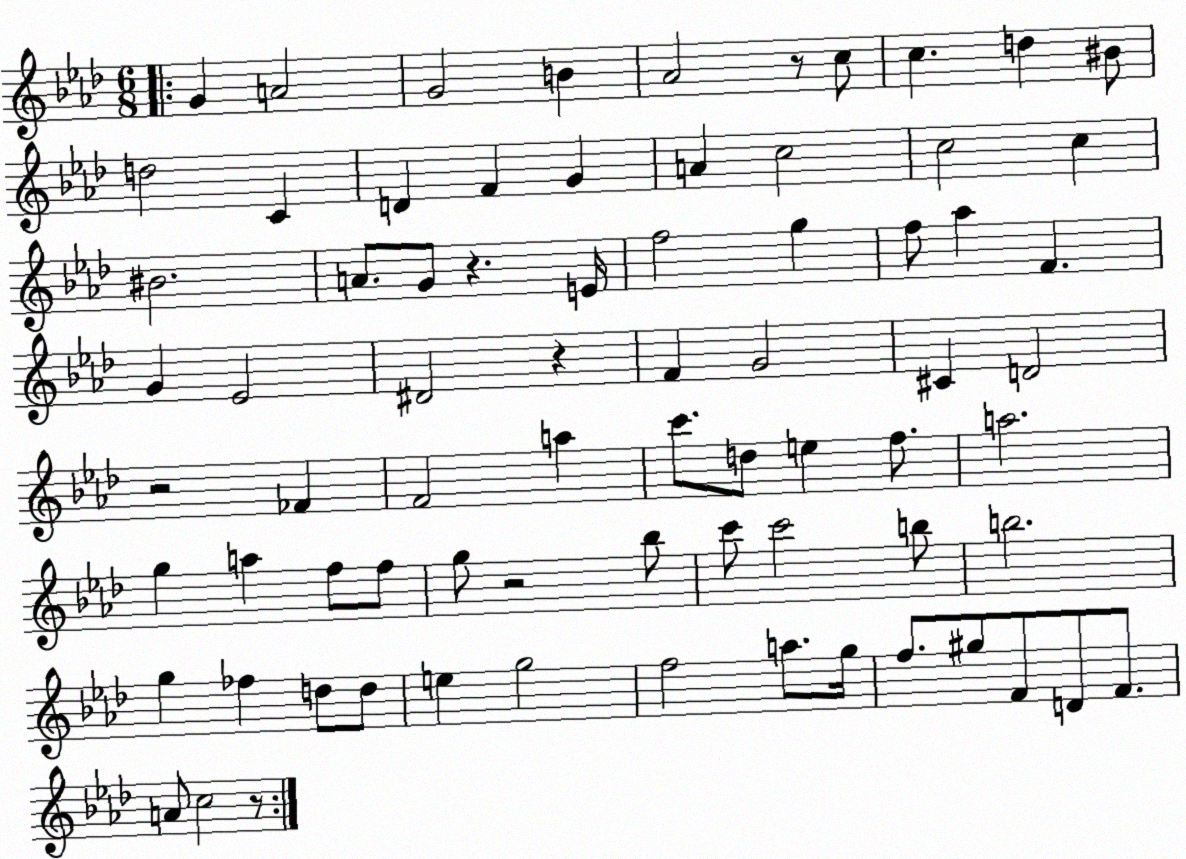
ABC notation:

X:1
T:
M:6/8
L:1/8
K:Ab
|: G2 =A4 | G4 =B2 | A4 z c | c3 =d2 ^B |
=d4 C2 | =D2 F2 G2 | =A2 c4 | c4 c2 |
^B6 | =A3/2 G z3 =E/2 | f4 g2 | f a2 F3 |
G2 E4 | ^D4 z2 | F2 G4 | ^C2 =D4 |
z4 _F2 | F4 =a2 | c'3/2 =d =e2 f3/2 | =a6 |
g2 =a2 f f | g z4 b | c' c'4 =b | =b6 |
g2 _f2 =d =d | =e2 g4 | f4 =a3/2 g/2 | f3/2 ^g F =D F3/2 |
=A c4 z :|